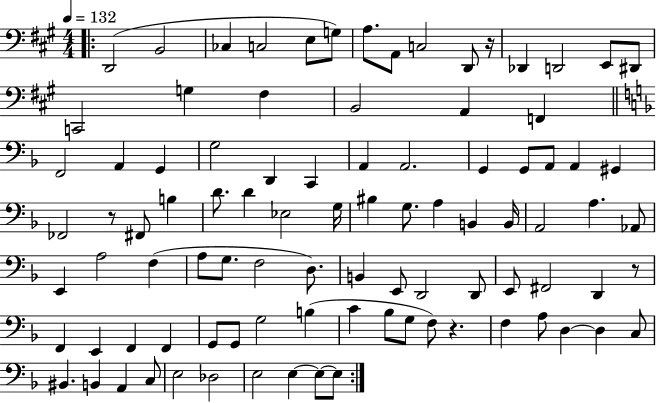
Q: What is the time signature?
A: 4/4